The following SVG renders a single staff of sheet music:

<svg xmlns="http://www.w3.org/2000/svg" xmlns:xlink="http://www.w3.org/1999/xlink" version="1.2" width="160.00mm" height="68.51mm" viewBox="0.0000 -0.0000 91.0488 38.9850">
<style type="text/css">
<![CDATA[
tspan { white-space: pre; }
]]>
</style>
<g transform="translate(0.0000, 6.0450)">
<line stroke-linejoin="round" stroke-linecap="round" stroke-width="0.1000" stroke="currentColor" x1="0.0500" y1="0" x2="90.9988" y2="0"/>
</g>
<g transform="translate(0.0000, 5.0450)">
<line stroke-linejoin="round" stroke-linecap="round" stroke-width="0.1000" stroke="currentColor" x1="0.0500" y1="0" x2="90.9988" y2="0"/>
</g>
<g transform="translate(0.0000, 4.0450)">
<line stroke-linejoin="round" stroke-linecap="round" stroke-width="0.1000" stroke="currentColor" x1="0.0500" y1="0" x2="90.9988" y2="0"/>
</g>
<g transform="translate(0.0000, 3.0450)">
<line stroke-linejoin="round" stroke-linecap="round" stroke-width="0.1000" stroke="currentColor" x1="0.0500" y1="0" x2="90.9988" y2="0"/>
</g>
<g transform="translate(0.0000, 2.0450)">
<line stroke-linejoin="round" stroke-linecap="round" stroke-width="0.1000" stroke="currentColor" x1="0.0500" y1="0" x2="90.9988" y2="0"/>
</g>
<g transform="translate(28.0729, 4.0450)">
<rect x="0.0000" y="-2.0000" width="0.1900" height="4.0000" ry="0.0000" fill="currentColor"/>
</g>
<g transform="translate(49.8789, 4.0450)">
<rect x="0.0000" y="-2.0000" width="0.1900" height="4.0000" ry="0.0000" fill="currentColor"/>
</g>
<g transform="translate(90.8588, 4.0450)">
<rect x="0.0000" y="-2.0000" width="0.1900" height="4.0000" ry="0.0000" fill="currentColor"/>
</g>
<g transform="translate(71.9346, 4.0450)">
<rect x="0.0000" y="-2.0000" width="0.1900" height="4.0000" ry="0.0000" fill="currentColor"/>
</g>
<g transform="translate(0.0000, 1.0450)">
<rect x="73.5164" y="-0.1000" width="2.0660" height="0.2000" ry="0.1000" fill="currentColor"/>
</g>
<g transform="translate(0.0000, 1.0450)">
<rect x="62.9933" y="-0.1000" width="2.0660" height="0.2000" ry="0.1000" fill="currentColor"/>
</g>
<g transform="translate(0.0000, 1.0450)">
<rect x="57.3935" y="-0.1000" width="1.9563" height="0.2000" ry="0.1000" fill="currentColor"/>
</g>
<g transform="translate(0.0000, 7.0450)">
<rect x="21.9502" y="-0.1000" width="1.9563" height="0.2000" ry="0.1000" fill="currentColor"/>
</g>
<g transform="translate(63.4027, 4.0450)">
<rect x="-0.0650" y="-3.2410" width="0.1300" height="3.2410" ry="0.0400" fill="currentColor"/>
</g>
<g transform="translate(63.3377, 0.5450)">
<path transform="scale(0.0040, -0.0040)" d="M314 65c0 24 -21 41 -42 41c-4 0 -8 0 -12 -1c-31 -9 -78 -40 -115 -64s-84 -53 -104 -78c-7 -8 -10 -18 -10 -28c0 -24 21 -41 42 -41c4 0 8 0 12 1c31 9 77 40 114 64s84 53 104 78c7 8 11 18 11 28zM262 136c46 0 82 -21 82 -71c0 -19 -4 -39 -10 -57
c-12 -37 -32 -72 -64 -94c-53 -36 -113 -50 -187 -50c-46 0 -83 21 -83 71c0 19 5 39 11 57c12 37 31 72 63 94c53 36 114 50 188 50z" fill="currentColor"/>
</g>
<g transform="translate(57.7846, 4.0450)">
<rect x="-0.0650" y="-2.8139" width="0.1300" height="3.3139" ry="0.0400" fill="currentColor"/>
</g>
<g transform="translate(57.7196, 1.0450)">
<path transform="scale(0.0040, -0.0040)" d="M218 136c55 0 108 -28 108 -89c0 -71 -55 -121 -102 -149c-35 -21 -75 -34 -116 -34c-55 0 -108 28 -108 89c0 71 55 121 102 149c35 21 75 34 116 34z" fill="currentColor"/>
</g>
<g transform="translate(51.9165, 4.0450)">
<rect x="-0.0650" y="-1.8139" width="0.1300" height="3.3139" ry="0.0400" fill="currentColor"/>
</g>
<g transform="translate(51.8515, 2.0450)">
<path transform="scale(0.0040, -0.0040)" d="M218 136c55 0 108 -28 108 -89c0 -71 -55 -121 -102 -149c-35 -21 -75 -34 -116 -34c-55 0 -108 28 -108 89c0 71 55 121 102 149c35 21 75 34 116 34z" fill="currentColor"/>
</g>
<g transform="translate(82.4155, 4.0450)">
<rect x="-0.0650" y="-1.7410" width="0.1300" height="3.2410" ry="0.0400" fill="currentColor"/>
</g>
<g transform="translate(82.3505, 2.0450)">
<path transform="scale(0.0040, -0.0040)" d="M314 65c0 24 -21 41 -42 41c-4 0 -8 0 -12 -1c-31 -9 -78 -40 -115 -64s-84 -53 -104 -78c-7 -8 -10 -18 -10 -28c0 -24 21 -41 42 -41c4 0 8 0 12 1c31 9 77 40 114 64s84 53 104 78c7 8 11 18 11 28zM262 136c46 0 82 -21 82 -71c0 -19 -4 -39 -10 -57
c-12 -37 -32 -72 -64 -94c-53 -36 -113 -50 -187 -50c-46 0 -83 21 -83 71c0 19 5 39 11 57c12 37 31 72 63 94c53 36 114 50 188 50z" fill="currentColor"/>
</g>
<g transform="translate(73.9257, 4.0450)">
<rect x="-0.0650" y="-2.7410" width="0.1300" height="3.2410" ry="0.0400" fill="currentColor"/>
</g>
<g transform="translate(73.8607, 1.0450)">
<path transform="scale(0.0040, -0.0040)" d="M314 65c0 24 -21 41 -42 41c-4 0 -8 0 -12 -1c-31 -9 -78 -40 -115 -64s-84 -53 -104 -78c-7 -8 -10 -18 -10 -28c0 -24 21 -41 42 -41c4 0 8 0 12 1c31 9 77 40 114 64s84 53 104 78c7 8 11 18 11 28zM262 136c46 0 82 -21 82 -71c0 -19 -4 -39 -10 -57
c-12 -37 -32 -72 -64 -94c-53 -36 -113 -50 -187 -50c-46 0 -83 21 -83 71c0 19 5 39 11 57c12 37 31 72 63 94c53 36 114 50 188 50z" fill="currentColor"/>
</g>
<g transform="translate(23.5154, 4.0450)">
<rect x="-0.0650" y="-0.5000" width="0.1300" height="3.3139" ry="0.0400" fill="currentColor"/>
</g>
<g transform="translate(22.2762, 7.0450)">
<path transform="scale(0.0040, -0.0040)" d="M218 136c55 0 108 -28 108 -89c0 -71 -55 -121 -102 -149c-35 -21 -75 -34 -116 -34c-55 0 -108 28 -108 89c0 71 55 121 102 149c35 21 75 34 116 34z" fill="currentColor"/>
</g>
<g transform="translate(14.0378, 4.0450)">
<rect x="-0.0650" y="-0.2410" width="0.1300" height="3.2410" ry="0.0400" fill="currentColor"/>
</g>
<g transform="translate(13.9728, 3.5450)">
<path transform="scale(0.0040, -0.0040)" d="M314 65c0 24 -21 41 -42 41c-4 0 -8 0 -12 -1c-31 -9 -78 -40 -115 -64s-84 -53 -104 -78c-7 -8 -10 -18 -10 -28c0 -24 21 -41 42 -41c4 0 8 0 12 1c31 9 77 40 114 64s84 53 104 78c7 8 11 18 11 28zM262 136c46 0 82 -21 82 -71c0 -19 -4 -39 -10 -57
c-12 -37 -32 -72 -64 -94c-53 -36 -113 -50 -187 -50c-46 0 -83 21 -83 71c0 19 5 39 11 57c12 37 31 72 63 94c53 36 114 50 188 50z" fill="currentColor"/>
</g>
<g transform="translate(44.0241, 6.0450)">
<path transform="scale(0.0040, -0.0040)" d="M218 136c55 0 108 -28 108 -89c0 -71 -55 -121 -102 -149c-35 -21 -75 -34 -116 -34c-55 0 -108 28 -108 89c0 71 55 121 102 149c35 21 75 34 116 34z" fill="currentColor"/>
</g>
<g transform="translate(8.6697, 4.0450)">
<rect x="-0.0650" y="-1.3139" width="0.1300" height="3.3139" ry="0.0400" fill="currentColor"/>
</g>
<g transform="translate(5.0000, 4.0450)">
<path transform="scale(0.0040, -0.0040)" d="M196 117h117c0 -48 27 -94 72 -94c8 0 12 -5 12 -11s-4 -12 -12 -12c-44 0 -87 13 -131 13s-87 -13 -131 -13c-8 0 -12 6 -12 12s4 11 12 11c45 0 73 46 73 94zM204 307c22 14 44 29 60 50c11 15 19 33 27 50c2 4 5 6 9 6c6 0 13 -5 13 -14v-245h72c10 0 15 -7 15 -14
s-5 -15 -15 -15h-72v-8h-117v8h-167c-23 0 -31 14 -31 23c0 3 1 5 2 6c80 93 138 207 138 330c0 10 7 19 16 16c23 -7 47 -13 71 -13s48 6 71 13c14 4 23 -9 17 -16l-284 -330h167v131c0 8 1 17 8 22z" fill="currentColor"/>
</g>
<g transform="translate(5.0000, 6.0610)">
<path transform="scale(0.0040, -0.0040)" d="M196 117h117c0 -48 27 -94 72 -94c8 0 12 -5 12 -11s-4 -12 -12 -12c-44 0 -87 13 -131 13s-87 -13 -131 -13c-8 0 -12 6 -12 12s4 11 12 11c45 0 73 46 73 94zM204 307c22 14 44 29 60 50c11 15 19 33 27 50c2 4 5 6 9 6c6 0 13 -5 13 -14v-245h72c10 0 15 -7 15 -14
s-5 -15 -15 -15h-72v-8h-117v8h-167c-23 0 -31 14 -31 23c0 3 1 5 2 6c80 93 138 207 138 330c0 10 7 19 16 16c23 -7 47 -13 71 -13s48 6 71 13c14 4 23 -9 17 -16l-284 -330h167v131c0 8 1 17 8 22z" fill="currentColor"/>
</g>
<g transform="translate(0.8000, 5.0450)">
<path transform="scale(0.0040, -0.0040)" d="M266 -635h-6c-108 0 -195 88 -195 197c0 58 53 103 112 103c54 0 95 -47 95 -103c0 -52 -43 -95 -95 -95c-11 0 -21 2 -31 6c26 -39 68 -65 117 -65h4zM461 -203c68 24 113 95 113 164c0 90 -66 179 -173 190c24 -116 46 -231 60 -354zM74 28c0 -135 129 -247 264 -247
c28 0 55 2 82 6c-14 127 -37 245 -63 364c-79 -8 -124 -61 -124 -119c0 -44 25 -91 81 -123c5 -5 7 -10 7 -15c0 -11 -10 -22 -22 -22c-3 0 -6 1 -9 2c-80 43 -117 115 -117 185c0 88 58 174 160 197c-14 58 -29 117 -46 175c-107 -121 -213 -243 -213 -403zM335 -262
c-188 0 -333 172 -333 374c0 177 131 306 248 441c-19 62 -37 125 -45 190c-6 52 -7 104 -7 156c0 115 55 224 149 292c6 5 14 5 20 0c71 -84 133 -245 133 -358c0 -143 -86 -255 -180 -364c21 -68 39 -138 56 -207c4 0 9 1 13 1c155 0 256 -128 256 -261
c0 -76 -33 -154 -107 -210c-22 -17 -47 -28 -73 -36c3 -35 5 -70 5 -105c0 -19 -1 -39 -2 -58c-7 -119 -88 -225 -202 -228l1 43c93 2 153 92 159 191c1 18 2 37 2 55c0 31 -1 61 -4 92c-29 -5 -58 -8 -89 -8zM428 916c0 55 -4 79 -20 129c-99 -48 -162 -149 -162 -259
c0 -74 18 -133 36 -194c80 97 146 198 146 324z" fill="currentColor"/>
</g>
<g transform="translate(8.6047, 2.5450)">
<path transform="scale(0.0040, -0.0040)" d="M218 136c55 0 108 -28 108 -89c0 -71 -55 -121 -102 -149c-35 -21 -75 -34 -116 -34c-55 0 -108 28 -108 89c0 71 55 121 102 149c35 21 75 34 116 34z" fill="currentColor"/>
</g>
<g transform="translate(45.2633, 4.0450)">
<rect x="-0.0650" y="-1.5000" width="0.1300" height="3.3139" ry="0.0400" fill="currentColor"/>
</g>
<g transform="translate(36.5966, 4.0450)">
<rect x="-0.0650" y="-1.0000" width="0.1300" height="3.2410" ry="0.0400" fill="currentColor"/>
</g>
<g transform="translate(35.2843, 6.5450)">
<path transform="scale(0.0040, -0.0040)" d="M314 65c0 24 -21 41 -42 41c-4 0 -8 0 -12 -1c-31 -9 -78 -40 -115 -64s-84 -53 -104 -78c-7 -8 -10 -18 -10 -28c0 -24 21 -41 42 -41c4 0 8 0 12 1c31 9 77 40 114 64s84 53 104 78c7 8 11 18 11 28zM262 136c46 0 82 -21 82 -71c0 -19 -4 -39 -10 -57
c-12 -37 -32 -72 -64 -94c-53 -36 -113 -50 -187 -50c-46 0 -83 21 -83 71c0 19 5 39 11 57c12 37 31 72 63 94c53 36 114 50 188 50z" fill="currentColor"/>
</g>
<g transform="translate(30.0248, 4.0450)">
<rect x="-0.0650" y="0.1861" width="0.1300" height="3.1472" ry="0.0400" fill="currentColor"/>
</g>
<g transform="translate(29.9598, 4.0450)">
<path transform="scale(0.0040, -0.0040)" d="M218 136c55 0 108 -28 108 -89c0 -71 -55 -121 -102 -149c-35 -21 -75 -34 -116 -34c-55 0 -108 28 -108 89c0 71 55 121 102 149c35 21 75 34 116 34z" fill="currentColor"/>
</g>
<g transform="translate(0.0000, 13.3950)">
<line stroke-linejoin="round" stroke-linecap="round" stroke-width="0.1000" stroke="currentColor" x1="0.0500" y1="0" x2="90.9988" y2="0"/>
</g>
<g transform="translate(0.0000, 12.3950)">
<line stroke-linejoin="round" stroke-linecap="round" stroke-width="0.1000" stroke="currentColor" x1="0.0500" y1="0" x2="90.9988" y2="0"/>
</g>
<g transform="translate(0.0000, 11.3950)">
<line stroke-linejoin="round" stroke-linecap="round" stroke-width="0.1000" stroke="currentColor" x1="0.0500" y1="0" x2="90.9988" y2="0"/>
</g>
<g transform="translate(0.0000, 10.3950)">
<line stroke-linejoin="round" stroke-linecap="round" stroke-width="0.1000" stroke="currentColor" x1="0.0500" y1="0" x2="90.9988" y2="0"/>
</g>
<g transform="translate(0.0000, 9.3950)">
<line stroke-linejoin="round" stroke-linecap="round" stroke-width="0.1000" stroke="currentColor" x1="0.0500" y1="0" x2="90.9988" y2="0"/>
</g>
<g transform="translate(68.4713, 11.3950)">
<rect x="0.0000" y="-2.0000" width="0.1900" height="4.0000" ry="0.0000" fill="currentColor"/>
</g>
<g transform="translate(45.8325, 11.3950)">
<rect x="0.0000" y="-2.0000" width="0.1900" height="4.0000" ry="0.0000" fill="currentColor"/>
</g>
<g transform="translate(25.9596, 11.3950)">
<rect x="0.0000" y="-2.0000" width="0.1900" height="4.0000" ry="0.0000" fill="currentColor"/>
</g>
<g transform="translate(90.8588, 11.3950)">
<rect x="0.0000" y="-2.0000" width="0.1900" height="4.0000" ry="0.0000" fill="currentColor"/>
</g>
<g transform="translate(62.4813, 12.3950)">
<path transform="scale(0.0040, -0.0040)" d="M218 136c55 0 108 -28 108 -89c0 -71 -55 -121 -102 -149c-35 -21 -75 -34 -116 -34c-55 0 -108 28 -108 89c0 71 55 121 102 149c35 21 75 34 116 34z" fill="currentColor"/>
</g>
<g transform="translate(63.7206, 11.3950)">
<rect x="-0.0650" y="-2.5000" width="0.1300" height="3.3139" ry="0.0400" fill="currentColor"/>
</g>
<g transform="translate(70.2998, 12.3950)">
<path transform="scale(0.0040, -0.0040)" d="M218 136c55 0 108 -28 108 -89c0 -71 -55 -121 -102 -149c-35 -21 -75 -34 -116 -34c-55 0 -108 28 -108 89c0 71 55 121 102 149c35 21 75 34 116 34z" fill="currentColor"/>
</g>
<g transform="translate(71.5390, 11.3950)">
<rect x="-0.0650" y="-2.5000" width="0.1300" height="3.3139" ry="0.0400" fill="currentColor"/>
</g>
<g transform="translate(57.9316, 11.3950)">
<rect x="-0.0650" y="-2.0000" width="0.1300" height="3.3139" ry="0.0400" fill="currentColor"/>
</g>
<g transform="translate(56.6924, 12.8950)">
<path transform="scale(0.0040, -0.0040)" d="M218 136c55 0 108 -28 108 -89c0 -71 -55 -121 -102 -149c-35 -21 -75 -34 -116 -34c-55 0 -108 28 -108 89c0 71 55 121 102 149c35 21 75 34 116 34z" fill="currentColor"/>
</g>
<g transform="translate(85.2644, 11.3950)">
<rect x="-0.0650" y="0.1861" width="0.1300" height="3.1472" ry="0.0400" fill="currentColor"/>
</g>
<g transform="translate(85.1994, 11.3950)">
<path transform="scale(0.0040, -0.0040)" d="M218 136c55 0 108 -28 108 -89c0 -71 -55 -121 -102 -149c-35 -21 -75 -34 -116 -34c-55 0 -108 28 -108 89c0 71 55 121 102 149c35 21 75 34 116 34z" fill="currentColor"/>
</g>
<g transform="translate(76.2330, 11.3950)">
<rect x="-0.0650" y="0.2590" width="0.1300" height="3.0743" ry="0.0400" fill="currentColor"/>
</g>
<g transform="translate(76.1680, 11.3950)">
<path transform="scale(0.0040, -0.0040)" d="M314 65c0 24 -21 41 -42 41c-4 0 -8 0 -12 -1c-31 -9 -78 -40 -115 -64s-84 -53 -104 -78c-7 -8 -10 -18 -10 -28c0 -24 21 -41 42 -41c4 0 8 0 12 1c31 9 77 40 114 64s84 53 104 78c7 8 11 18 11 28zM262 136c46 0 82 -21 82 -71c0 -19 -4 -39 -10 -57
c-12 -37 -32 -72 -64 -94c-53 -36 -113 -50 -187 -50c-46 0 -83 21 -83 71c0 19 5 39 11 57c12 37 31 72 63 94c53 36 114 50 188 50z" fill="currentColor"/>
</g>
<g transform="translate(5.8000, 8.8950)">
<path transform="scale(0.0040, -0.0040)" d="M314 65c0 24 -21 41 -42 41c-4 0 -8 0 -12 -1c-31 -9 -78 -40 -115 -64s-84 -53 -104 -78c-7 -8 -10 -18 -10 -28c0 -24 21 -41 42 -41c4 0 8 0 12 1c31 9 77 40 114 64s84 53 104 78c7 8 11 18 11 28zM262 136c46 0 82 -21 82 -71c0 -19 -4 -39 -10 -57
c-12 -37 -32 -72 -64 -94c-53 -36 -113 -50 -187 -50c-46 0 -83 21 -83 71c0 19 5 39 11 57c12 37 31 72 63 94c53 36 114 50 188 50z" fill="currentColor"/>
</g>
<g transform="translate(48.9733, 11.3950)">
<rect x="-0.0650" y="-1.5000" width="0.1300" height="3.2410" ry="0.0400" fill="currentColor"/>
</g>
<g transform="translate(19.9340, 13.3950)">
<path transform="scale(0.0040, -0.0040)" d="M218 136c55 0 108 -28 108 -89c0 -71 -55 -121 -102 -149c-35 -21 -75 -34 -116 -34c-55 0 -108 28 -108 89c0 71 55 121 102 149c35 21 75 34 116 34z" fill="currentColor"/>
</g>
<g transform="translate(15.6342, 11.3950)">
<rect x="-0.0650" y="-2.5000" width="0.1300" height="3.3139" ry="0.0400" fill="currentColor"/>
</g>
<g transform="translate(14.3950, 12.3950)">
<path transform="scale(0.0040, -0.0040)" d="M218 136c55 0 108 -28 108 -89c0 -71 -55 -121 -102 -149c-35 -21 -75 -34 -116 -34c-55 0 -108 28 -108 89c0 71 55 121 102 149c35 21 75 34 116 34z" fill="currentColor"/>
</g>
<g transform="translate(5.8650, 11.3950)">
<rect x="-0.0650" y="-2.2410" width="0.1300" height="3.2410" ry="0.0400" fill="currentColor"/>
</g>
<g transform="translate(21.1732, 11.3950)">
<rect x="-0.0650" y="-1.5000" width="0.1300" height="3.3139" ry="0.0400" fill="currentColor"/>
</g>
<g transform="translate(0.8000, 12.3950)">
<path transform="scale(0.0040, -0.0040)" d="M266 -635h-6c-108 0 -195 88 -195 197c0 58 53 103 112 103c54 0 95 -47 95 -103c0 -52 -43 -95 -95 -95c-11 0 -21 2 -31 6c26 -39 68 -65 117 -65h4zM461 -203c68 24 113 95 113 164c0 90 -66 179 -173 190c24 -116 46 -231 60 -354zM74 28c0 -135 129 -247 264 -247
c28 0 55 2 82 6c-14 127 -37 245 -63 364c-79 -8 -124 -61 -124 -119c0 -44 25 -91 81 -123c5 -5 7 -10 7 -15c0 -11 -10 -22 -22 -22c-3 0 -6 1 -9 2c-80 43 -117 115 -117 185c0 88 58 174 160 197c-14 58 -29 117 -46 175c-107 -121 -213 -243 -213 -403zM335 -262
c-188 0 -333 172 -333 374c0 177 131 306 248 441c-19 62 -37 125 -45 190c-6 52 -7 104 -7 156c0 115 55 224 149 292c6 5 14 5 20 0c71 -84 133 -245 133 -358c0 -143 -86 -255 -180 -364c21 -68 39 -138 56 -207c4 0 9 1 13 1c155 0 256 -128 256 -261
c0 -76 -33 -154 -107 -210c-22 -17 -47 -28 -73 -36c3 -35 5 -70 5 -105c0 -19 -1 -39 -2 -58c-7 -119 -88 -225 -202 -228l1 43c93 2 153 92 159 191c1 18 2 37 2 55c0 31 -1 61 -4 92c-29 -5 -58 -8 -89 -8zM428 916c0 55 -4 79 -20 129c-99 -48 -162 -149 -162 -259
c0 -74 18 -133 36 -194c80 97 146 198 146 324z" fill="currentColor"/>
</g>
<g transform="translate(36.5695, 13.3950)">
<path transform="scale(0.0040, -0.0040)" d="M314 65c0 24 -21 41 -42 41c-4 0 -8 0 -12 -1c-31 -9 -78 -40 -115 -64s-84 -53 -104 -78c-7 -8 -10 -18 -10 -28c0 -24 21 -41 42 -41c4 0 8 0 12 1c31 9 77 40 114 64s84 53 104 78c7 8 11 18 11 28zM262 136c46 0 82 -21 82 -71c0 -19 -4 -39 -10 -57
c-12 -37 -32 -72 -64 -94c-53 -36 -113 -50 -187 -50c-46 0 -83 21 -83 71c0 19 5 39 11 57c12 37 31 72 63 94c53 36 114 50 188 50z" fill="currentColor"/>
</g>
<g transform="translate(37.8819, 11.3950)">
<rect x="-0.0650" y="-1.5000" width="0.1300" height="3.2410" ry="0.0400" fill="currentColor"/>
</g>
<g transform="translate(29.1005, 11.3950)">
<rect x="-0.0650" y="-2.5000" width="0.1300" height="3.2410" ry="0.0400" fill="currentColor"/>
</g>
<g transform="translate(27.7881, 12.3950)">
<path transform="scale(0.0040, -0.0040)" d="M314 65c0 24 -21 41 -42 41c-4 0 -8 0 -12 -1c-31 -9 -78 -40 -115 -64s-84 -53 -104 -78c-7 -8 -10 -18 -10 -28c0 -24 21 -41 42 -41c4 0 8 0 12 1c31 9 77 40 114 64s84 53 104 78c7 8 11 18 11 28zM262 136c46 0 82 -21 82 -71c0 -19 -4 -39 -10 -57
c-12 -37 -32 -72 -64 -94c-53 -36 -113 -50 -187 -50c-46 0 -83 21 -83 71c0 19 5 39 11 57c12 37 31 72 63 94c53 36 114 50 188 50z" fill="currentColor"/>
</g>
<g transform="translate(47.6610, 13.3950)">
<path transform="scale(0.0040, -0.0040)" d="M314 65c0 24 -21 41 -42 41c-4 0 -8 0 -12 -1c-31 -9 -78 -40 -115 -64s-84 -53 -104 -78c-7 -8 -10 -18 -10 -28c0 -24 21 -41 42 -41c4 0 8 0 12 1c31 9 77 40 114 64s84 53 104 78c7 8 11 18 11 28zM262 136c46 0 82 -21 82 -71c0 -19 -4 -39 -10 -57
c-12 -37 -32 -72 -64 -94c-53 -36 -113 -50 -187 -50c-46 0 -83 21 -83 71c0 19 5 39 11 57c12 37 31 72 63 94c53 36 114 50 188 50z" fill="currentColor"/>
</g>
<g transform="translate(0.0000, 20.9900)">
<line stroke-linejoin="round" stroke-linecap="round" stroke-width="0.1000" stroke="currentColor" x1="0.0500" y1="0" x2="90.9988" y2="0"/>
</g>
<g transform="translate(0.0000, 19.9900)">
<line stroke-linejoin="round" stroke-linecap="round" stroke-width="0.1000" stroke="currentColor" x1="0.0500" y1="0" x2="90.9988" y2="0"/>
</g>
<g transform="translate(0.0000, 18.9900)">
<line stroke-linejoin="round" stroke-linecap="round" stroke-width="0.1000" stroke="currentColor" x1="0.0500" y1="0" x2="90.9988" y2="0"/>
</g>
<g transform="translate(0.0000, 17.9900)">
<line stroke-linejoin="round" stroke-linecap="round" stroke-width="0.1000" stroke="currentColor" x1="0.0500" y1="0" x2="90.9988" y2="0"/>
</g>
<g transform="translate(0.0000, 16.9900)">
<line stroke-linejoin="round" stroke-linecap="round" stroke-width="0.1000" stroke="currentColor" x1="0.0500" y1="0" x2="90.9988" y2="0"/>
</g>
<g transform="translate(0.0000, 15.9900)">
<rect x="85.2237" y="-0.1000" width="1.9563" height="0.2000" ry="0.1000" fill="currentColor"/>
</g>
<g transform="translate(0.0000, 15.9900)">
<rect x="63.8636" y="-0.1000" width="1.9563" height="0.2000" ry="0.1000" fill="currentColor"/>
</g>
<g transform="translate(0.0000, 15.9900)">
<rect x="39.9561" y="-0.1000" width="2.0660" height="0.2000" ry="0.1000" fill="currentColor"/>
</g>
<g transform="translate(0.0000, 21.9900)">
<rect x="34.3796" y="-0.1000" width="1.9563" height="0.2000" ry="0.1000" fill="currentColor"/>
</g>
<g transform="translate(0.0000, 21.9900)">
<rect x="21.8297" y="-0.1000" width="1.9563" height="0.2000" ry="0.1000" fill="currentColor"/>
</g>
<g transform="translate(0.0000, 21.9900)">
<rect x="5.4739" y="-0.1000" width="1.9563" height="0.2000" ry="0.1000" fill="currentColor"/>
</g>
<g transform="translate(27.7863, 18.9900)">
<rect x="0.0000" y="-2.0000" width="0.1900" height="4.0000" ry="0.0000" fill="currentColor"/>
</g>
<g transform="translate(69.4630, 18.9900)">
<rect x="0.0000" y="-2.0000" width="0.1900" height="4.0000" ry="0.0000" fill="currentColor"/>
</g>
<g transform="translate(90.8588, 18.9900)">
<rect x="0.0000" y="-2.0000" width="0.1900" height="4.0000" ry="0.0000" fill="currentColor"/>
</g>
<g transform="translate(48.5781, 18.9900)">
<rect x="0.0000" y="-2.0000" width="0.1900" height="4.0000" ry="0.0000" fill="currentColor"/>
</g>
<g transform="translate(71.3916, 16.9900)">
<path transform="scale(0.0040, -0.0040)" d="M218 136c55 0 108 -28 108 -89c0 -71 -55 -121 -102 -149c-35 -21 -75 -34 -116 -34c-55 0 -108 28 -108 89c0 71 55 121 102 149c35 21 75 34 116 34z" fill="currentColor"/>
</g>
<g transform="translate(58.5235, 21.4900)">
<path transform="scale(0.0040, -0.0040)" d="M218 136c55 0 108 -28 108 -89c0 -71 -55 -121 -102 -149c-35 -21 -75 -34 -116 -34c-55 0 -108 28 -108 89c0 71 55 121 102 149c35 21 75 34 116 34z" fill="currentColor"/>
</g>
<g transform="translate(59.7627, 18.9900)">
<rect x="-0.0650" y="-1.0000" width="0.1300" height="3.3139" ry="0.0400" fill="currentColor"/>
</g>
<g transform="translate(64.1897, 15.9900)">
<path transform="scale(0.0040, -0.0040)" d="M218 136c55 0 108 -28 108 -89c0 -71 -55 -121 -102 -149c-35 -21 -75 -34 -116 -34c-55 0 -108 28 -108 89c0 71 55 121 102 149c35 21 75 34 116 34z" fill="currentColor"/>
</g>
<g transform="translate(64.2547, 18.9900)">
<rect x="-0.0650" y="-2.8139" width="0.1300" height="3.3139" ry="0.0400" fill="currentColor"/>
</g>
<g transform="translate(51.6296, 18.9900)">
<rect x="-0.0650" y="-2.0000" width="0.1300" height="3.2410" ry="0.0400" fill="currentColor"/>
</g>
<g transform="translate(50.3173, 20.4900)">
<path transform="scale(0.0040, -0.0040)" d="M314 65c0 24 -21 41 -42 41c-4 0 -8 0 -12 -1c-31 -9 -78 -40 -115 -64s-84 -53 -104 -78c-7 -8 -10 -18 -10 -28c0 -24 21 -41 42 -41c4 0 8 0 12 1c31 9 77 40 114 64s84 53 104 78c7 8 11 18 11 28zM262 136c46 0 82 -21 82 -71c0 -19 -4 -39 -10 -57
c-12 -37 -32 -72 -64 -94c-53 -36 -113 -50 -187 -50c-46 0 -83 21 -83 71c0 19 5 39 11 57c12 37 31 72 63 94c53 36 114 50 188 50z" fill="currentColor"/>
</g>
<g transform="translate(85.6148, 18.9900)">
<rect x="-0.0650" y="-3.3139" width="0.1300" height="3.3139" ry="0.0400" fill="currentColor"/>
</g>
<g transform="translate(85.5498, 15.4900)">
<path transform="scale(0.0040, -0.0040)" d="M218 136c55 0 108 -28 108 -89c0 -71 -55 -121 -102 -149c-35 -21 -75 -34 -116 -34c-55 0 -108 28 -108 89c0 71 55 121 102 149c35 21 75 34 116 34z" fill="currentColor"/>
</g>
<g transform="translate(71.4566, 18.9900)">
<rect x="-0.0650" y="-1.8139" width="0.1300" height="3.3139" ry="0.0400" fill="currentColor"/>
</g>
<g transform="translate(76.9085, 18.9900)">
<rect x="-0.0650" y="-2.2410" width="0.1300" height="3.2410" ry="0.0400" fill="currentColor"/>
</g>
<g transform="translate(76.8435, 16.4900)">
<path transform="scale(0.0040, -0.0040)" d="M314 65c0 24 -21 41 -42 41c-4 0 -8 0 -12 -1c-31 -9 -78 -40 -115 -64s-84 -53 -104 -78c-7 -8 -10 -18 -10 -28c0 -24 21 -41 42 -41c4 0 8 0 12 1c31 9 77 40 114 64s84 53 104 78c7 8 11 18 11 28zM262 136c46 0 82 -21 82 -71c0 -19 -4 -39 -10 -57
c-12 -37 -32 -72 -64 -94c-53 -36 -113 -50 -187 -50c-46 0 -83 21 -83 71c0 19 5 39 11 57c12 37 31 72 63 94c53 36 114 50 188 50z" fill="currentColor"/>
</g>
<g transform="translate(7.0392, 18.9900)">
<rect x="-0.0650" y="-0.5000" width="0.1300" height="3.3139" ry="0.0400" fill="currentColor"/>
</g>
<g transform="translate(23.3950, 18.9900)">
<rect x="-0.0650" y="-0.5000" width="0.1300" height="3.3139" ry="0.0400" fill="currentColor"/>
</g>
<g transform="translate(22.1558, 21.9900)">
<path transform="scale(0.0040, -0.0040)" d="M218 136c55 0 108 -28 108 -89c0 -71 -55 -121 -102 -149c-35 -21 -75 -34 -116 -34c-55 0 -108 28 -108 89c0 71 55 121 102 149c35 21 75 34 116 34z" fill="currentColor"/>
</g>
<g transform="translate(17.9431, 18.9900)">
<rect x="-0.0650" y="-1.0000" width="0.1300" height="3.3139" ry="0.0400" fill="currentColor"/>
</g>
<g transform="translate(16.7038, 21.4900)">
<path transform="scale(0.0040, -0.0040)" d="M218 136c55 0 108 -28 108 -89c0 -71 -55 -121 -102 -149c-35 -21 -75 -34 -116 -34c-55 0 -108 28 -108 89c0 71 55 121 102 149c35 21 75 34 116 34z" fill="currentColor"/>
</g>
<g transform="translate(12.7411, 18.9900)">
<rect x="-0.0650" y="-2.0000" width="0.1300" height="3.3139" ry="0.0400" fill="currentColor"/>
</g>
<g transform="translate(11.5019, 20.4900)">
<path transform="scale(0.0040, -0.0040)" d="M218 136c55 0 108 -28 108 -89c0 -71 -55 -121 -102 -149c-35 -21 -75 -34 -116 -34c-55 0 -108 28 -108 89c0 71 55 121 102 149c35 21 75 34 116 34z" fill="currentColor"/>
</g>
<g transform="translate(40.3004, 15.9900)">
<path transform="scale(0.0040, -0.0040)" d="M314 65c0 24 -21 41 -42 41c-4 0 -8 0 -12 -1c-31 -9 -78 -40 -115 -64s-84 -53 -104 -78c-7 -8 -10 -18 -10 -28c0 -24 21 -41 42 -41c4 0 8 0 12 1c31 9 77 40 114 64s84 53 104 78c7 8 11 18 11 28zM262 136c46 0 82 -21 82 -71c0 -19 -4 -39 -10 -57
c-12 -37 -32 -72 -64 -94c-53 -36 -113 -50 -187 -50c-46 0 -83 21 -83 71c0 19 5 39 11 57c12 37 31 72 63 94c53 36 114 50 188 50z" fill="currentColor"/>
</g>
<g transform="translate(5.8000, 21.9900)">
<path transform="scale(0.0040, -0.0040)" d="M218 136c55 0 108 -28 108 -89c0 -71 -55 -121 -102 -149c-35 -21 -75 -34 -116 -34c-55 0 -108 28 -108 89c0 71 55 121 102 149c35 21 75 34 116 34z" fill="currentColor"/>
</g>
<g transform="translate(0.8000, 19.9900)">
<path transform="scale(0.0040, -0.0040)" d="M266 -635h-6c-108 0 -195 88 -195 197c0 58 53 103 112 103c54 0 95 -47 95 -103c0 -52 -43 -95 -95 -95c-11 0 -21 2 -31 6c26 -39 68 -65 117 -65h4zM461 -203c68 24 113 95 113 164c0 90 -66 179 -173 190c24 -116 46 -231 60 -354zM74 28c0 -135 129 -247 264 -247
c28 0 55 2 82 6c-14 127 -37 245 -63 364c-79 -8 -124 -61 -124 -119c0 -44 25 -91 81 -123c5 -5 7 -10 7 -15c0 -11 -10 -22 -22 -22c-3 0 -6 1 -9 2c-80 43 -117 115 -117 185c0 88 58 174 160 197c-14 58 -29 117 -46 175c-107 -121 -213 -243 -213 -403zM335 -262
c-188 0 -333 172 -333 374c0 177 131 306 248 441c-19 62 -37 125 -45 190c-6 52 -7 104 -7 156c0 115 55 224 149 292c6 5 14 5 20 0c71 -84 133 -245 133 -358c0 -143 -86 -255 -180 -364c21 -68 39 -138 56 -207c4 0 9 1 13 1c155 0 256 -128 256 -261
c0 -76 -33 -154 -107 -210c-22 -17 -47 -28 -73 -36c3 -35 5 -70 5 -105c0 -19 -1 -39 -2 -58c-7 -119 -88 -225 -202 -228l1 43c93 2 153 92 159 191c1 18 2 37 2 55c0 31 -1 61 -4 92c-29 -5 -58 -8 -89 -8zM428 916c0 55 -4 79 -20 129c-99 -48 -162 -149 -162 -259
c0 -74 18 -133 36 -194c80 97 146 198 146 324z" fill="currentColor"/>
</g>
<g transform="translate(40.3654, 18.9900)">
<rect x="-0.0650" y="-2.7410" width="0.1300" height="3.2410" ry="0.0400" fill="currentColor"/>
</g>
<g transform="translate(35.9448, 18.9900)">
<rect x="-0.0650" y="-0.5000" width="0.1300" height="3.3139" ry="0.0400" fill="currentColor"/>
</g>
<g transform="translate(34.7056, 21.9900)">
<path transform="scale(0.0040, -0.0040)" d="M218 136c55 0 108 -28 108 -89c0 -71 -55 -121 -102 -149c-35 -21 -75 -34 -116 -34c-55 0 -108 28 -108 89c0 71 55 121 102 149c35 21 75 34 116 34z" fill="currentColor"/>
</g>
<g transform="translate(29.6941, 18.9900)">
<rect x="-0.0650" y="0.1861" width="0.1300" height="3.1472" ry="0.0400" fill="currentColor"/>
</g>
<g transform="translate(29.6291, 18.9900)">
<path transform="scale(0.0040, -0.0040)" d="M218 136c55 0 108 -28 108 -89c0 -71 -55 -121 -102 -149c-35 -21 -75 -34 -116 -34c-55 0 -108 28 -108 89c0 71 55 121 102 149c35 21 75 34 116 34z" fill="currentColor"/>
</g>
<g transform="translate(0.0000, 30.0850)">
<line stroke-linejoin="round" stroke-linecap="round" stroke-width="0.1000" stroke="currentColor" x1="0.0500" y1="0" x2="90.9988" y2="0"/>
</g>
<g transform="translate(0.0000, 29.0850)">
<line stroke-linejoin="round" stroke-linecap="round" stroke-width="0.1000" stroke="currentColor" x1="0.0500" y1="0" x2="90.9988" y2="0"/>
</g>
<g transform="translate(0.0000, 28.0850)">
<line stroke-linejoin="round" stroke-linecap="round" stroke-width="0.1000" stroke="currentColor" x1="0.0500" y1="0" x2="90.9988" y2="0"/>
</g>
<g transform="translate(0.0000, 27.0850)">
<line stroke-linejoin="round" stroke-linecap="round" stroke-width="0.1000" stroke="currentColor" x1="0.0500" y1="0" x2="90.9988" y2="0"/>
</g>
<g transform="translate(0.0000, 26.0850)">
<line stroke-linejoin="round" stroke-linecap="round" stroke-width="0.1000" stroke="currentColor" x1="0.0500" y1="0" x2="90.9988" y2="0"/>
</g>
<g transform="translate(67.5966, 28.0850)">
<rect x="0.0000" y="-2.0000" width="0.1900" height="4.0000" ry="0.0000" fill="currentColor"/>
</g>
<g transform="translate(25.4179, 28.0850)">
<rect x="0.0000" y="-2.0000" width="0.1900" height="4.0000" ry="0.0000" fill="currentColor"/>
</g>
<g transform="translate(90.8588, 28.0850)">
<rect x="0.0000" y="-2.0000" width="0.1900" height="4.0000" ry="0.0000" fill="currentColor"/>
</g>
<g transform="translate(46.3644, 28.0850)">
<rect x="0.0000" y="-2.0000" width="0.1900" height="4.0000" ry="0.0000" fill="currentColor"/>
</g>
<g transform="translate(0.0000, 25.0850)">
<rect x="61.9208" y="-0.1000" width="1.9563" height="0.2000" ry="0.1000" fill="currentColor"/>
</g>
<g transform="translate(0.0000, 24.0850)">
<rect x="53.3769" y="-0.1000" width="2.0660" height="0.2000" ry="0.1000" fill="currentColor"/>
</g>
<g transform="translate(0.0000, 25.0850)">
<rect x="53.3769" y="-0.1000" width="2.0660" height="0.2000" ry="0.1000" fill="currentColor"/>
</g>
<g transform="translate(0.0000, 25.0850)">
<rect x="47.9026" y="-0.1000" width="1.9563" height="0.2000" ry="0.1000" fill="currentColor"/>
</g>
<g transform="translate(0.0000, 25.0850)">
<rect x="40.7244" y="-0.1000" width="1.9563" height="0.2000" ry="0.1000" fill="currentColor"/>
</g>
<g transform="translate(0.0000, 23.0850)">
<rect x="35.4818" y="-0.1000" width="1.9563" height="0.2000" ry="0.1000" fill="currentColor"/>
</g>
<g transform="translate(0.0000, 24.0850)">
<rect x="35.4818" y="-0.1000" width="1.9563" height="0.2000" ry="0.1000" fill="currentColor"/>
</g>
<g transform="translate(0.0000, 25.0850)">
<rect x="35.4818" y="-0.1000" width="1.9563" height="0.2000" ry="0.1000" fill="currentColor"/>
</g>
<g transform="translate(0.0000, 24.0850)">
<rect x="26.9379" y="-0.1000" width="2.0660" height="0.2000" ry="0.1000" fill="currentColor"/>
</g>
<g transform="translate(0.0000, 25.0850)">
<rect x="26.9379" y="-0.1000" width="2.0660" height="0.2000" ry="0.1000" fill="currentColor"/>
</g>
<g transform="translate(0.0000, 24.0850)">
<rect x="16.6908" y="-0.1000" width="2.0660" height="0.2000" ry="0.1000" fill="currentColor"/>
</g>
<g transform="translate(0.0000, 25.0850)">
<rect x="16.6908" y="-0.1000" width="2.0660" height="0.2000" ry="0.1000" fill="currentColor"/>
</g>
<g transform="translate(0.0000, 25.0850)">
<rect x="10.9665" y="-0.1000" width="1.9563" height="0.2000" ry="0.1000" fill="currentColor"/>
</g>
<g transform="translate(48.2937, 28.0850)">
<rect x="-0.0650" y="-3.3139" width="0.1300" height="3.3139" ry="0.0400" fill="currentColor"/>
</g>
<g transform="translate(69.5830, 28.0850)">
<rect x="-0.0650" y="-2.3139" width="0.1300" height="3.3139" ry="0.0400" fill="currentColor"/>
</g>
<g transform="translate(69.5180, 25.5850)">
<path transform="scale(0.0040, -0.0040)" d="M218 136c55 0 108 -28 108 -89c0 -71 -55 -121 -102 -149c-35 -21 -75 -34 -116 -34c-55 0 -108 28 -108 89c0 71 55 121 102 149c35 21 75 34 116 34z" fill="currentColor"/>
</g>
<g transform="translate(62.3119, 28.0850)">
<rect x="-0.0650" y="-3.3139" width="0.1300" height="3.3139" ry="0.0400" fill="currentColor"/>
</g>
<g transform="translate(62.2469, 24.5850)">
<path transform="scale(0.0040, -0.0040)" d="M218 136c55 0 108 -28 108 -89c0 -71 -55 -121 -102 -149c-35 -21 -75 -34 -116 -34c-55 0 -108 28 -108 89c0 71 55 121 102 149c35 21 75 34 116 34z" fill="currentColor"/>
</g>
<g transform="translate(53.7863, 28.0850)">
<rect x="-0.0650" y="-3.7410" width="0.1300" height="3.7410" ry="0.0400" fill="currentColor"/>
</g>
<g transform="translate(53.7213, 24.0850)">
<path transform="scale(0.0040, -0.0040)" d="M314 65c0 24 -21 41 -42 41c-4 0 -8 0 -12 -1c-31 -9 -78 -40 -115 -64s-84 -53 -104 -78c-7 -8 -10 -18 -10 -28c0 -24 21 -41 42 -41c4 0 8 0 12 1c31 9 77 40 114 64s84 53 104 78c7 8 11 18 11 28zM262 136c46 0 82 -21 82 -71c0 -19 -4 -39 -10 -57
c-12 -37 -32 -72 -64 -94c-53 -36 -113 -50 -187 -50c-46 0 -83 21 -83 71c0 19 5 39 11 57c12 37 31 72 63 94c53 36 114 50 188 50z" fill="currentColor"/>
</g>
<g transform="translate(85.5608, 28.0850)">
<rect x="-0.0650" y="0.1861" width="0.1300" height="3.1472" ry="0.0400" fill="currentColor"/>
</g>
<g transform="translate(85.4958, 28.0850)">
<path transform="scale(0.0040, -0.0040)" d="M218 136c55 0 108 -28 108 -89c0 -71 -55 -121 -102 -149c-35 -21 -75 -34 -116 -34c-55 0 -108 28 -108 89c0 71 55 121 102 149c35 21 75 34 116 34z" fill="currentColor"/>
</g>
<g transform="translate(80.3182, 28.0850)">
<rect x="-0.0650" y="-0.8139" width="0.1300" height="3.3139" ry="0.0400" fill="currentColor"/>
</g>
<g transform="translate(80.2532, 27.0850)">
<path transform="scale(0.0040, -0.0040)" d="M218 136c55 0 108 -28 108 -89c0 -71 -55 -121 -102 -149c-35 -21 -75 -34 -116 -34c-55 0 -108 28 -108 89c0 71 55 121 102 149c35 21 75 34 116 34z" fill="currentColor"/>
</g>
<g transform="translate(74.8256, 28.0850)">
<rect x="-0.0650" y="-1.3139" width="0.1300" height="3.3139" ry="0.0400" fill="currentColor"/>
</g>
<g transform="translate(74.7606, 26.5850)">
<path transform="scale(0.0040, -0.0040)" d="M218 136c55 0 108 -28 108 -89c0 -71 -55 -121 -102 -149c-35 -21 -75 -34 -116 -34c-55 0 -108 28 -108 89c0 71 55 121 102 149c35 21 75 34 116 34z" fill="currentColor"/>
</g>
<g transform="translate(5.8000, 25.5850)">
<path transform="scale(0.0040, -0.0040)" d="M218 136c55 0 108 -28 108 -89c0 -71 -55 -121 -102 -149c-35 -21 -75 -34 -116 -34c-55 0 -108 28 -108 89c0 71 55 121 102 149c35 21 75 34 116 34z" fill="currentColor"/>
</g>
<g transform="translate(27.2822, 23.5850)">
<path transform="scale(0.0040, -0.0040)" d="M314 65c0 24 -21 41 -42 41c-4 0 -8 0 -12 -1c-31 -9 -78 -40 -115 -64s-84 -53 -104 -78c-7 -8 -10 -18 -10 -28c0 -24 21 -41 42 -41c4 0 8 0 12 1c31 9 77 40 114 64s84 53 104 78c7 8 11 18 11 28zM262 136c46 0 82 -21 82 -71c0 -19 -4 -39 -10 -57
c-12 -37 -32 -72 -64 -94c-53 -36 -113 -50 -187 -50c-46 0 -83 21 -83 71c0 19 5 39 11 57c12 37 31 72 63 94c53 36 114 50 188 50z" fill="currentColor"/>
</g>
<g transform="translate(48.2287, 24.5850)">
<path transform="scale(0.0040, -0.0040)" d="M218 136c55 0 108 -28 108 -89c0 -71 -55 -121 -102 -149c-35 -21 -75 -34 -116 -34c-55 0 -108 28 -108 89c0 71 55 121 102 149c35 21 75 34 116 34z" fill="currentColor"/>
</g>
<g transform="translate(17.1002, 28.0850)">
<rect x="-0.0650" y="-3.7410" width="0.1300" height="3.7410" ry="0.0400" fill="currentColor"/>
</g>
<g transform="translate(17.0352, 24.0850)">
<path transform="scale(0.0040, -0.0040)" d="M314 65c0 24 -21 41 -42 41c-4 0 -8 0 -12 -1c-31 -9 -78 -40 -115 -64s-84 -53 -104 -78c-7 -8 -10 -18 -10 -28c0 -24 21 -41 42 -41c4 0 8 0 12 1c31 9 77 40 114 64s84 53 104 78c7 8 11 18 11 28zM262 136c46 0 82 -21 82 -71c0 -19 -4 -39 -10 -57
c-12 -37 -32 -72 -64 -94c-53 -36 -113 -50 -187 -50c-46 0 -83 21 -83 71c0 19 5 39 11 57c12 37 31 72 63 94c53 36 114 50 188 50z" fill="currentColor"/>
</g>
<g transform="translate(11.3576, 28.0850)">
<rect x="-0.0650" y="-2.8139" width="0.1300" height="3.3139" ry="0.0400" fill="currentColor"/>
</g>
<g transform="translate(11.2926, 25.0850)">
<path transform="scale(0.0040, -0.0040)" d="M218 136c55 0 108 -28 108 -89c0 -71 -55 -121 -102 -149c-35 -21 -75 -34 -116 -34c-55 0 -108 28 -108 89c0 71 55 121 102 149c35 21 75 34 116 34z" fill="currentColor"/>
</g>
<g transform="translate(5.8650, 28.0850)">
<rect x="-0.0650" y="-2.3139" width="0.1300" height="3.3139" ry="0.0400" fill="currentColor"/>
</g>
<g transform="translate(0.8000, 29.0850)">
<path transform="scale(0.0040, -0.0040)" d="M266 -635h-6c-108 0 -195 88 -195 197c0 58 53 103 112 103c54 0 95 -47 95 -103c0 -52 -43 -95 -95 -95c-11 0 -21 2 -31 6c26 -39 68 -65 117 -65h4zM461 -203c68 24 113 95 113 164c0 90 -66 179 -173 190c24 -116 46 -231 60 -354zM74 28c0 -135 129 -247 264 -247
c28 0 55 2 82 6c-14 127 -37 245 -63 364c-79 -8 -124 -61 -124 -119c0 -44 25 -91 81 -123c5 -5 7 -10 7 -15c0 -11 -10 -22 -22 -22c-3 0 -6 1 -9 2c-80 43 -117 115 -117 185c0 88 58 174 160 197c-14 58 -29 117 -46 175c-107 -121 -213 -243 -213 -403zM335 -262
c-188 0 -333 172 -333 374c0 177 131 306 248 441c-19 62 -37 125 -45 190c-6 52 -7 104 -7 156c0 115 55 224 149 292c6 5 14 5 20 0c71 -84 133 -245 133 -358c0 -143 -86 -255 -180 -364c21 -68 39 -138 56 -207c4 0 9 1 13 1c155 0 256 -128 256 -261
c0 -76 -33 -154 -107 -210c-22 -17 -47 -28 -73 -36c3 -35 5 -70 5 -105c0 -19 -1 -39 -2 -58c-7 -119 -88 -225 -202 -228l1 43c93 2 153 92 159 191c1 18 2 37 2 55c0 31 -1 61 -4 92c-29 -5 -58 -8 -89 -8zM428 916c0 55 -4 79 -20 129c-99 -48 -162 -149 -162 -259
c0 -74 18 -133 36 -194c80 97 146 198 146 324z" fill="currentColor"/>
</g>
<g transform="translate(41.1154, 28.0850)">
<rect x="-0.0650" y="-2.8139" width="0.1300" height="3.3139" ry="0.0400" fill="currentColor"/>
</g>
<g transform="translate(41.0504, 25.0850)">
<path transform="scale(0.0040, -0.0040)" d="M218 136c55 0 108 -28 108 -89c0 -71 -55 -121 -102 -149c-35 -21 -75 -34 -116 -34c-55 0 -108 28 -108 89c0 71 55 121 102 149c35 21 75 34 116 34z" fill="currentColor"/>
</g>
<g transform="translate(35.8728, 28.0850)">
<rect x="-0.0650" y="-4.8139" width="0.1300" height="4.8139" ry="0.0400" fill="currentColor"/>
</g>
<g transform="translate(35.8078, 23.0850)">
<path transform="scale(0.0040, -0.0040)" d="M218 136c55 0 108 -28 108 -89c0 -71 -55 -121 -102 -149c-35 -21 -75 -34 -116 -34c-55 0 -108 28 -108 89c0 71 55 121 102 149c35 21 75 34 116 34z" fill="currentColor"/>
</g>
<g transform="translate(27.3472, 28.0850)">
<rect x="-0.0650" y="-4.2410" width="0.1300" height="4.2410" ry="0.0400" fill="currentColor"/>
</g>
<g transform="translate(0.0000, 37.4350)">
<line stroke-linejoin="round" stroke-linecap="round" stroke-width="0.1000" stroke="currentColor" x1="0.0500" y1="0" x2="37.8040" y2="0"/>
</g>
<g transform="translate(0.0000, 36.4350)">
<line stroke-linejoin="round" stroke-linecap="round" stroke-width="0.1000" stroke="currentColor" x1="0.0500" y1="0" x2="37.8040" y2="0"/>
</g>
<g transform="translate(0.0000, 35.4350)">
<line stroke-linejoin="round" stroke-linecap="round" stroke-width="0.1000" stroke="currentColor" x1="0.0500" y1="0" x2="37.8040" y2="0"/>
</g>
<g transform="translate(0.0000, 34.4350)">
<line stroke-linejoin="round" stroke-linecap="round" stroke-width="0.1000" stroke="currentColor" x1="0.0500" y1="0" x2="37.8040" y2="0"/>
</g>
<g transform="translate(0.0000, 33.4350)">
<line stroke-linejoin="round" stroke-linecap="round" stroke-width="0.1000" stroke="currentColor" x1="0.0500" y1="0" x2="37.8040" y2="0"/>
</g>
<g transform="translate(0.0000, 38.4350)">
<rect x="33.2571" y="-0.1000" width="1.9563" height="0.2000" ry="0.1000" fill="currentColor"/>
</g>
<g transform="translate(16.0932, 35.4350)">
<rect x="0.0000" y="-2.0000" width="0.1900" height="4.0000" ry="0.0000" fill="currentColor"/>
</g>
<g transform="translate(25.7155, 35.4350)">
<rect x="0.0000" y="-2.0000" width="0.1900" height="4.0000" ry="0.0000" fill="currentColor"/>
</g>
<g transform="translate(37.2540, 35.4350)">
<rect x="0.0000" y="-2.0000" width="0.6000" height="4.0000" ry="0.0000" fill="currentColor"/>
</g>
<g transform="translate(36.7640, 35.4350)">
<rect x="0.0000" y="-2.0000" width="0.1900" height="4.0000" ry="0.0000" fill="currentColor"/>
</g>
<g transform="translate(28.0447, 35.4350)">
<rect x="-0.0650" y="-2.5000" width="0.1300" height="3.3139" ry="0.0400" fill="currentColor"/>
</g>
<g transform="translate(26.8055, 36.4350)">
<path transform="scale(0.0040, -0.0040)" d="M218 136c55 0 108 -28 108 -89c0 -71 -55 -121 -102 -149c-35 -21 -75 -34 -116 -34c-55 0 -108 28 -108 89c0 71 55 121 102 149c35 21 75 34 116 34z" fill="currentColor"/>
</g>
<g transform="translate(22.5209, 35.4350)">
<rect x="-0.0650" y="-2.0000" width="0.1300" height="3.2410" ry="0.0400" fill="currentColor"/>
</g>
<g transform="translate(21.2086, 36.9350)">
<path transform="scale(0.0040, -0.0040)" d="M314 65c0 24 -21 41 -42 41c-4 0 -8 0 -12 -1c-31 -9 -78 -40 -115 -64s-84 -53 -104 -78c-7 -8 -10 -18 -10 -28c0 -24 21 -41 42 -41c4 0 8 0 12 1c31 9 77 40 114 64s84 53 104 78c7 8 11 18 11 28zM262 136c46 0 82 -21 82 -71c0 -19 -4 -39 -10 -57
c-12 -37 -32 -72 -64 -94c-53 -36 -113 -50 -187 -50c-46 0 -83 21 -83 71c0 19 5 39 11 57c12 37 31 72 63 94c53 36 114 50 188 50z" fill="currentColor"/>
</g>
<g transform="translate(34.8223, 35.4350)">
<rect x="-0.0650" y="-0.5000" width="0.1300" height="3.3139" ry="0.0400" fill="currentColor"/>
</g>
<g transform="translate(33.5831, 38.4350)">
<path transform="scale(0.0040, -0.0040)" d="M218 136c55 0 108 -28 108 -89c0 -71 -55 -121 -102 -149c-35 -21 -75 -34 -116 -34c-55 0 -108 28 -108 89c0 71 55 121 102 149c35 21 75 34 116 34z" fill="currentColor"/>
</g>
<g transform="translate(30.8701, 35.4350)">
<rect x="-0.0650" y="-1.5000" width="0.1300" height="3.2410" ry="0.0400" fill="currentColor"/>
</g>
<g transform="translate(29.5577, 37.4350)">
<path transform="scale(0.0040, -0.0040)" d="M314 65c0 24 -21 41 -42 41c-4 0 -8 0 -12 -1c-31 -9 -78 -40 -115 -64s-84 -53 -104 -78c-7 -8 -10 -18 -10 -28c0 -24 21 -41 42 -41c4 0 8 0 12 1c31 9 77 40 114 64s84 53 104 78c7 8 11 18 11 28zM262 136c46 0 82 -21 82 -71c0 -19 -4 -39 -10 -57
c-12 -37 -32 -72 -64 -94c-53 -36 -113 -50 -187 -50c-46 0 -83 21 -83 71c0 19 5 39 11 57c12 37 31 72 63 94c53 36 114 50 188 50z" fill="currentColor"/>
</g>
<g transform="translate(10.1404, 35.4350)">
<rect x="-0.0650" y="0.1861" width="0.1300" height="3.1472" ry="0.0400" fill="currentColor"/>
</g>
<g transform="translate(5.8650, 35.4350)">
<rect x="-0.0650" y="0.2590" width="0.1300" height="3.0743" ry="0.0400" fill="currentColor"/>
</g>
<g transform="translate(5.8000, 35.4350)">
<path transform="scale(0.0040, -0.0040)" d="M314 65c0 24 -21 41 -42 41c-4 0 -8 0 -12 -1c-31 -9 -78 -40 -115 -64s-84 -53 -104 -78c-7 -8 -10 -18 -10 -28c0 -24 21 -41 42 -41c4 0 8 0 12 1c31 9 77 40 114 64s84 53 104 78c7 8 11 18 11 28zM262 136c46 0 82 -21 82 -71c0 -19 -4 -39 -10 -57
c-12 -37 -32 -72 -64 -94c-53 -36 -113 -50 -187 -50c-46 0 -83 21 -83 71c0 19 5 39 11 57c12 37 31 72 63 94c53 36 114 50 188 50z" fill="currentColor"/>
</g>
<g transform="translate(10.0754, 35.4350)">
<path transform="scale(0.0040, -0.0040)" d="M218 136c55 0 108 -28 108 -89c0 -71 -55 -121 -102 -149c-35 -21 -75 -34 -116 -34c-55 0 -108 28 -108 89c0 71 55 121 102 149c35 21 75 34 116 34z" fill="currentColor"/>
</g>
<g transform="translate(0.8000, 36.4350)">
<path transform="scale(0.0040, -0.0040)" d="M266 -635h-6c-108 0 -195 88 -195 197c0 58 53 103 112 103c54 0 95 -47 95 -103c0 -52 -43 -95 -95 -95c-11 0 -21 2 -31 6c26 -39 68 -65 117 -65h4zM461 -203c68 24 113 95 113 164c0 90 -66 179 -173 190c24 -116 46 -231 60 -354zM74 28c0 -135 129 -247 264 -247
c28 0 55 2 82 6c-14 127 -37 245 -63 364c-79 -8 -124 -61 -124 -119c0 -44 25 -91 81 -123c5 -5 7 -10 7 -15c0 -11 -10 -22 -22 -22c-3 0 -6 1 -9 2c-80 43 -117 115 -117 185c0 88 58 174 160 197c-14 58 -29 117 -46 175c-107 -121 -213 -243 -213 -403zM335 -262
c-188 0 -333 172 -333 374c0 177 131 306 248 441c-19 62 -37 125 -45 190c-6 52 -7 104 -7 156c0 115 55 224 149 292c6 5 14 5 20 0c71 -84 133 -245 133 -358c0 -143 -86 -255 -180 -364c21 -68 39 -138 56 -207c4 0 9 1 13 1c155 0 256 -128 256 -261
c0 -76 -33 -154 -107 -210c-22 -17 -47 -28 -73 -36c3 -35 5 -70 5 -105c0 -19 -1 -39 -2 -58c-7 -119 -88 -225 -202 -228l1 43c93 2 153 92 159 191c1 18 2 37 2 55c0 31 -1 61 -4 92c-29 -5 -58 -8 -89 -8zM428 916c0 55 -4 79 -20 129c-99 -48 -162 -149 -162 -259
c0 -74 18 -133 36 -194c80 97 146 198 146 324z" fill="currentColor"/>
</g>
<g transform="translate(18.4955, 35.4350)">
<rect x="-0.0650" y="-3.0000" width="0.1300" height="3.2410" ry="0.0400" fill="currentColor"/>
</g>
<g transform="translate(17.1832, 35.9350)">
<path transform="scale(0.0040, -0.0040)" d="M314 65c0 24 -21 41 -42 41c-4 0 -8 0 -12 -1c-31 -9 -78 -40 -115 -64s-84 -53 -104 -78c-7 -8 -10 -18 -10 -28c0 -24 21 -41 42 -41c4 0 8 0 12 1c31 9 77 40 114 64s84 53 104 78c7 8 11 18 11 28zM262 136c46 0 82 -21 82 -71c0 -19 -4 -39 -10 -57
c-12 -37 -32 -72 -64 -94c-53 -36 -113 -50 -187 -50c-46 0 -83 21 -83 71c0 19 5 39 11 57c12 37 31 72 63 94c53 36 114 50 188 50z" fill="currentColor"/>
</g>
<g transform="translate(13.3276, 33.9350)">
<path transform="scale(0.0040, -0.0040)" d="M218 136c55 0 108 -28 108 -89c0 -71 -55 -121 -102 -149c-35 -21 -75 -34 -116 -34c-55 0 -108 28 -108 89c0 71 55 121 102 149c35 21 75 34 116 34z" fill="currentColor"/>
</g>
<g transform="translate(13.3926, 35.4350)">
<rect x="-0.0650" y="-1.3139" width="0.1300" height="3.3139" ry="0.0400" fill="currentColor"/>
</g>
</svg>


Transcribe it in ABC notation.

X:1
T:
M:4/4
L:1/8
K:C
e2 c4 C2 | B2 D4 E2 | f2 a2 b4 | a4 f4 |
g4 G2 E2 | G4 E4 | E4 F2 G2 | G2 B4 B2 |
C2 F2 D2 C2 | B2 C2 a4 | F4 D2 a2 | f2 g4 b2 |
g2 a2 c'4 | d'4 e'2 a2 | b2 c'4 b2 | g2 e2 d2 B2 |
B4 B2 e2 | A4 F4 | G2 E4 C2 |]